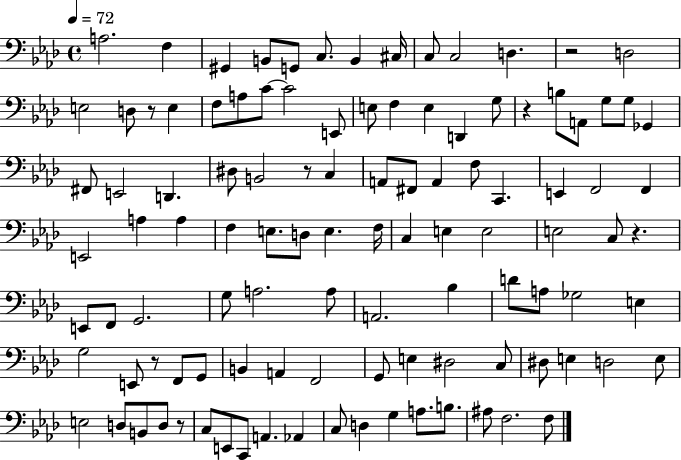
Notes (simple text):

A3/h. F3/q G#2/q B2/e G2/e C3/e. B2/q C#3/s C3/e C3/h D3/q. R/h D3/h E3/h D3/e R/e E3/q F3/e A3/e C4/e C4/h E2/e E3/e F3/q E3/q D2/q G3/e R/q B3/e A2/e G3/e G3/e Gb2/q F#2/e E2/h D2/q. D#3/e B2/h R/e C3/q A2/e F#2/e A2/q F3/e C2/q. E2/q F2/h F2/q E2/h A3/q A3/q F3/q E3/e. D3/e E3/q. F3/s C3/q E3/q E3/h E3/h C3/e R/q. E2/e F2/e G2/h. G3/e A3/h. A3/e A2/h. Bb3/q D4/e A3/e Gb3/h E3/q G3/h E2/e R/e F2/e G2/e B2/q A2/q F2/h G2/e E3/q D#3/h C3/e D#3/e E3/q D3/h E3/e E3/h D3/e B2/e D3/e R/e C3/e E2/e C2/e A2/q. Ab2/q C3/e D3/q G3/q A3/e. B3/e. A#3/e F3/h. F3/e